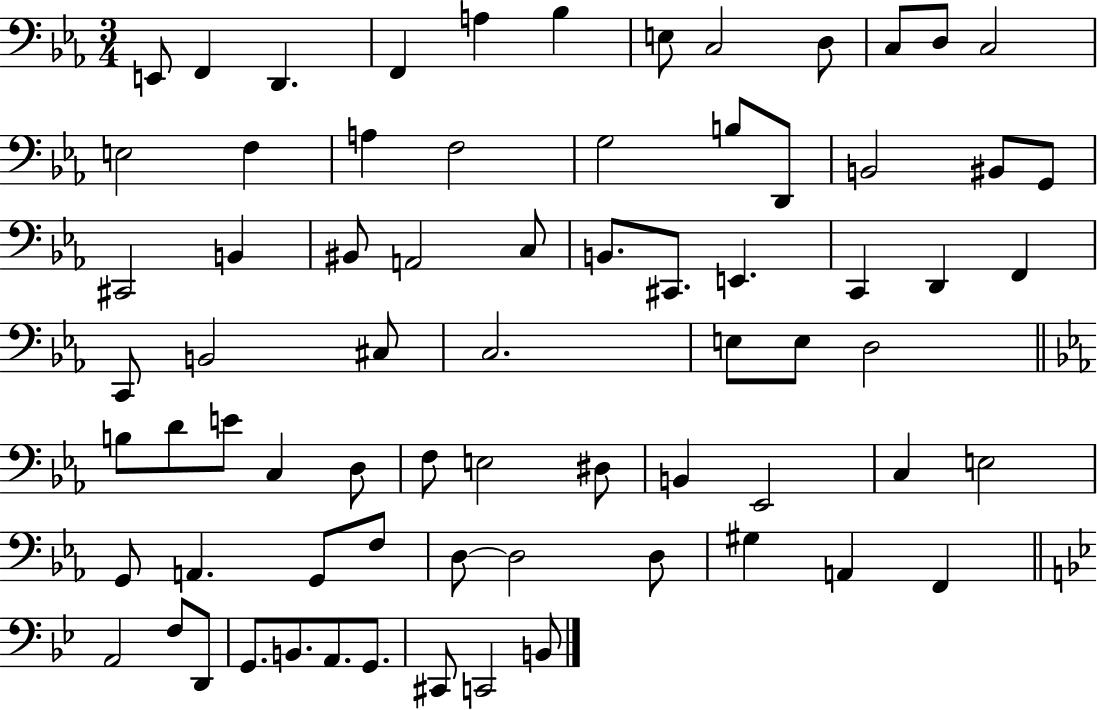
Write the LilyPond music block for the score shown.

{
  \clef bass
  \numericTimeSignature
  \time 3/4
  \key ees \major
  e,8 f,4 d,4. | f,4 a4 bes4 | e8 c2 d8 | c8 d8 c2 | \break e2 f4 | a4 f2 | g2 b8 d,8 | b,2 bis,8 g,8 | \break cis,2 b,4 | bis,8 a,2 c8 | b,8. cis,8. e,4. | c,4 d,4 f,4 | \break c,8 b,2 cis8 | c2. | e8 e8 d2 | \bar "||" \break \key ees \major b8 d'8 e'8 c4 d8 | f8 e2 dis8 | b,4 ees,2 | c4 e2 | \break g,8 a,4. g,8 f8 | d8~ d2 d8 | gis4 a,4 f,4 | \bar "||" \break \key g \minor a,2 f8 d,8 | g,8. b,8. a,8. g,8. | cis,8 c,2 b,8 | \bar "|."
}